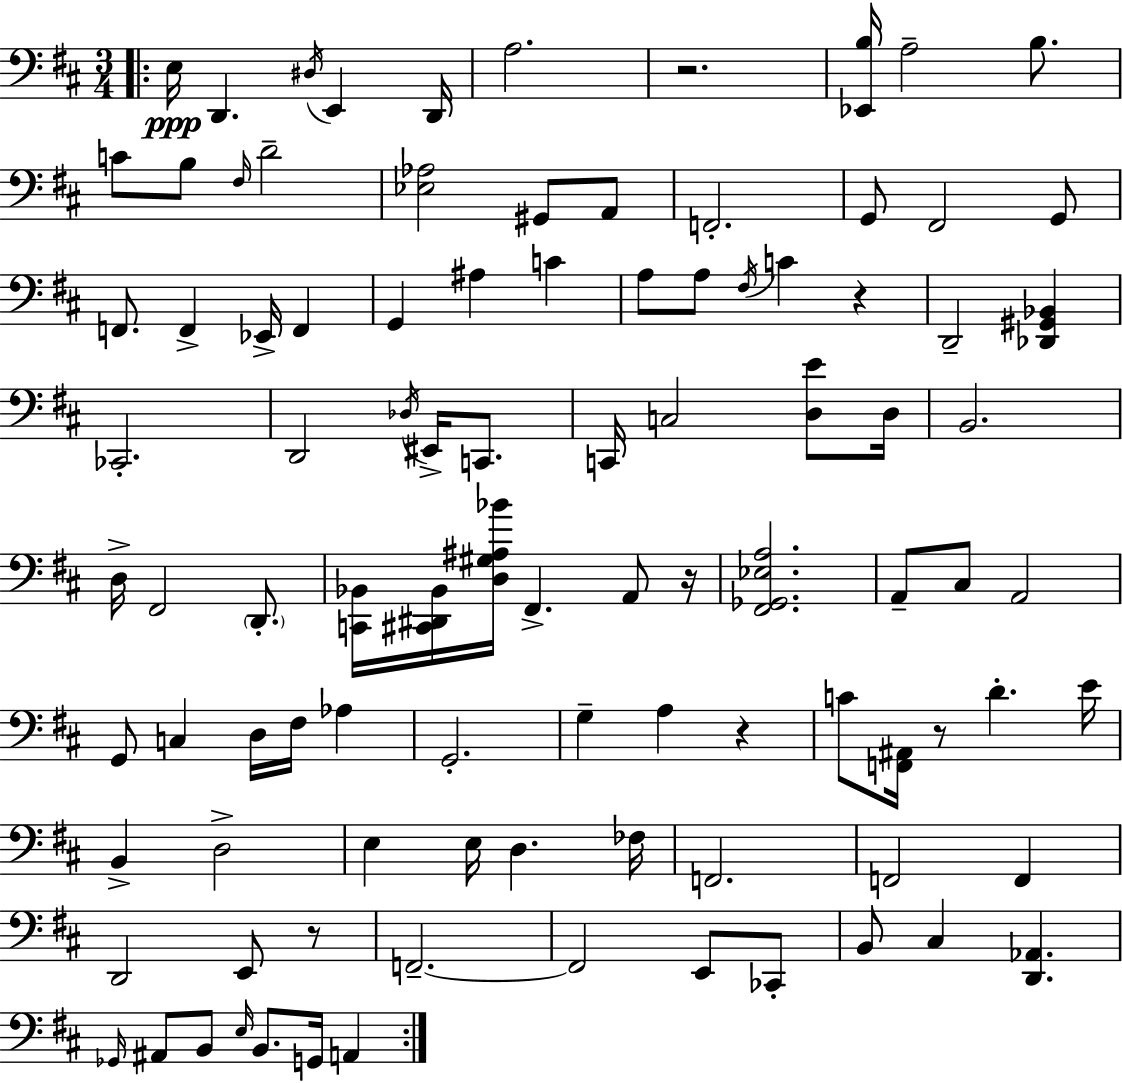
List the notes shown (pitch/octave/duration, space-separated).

E3/s D2/q. {D#3/s} E2/q D2/s A3/h. R/h. [Eb2,B3]/s A3/h B3/e. C4/e B3/e {F#3/s} D4/h [Eb3,Ab3]/h G#2/e A2/e F2/h. G2/e F#2/h G2/e F2/e. F2/q Eb2/s F2/q G2/q A#3/q C4/q A3/e A3/e {F#3/s} C4/q R/q D2/h [Db2,G#2,Bb2]/q Cb2/h. D2/h {Db3/s} E#2/s C2/e. C2/s C3/h [D3,E4]/e D3/s B2/h. D3/s F#2/h D2/e. [C2,Bb2]/s [C#2,D#2,Bb2]/s [D3,G#3,A#3,Bb4]/s F#2/q. A2/e R/s [F#2,Gb2,Eb3,A3]/h. A2/e C#3/e A2/h G2/e C3/q D3/s F#3/s Ab3/q G2/h. G3/q A3/q R/q C4/e [F2,A#2]/s R/e D4/q. E4/s B2/q D3/h E3/q E3/s D3/q. Fb3/s F2/h. F2/h F2/q D2/h E2/e R/e F2/h. F2/h E2/e Cb2/e B2/e C#3/q [D2,Ab2]/q. {Gb2/s} A#2/e B2/e {E3/s} B2/e. G2/s A2/q